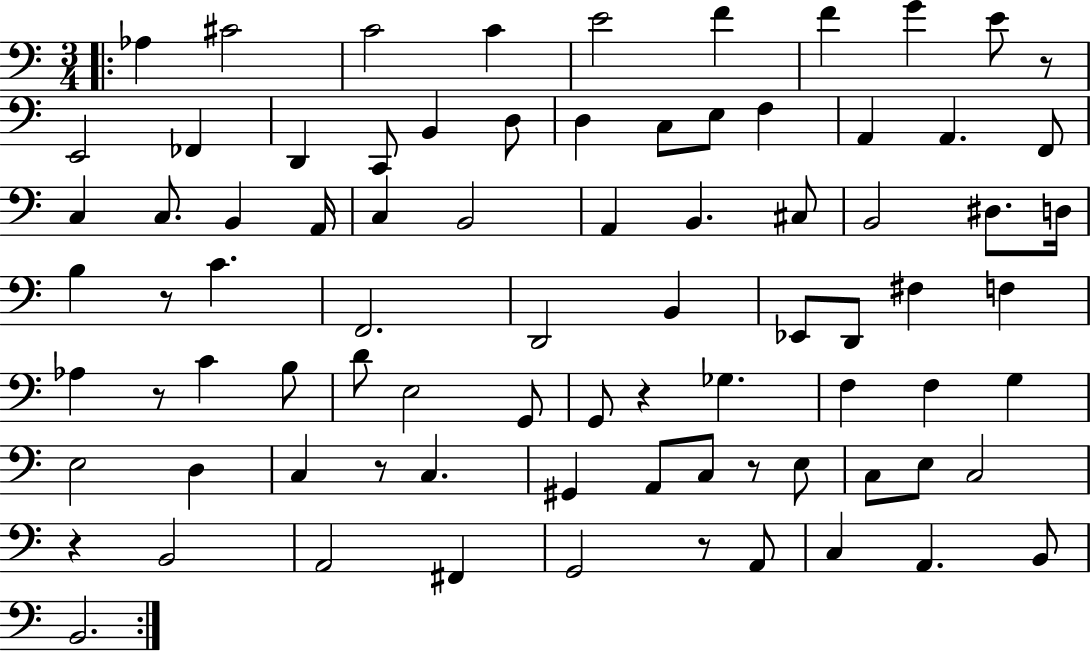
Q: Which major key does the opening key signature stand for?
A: C major